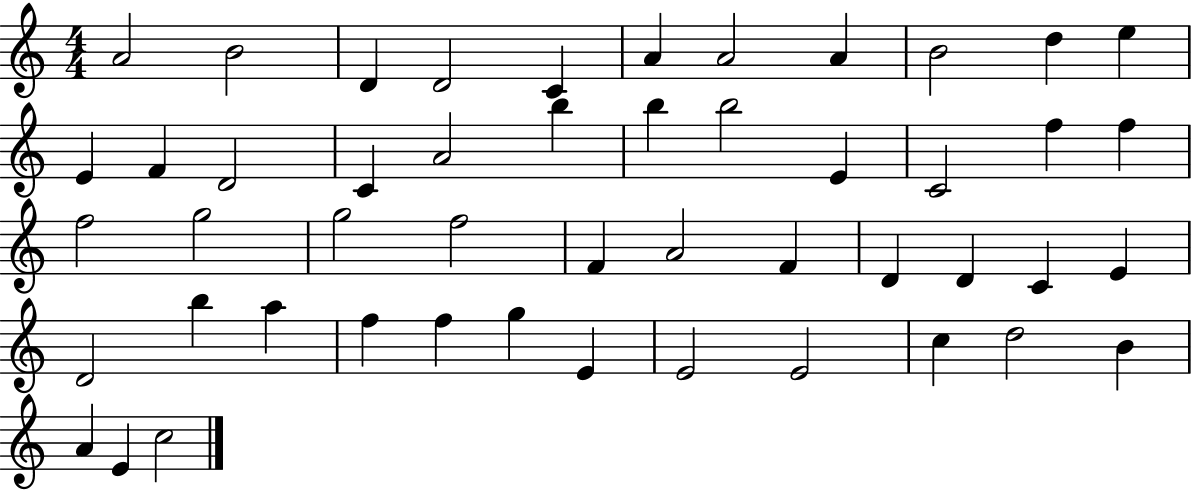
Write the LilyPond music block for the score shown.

{
  \clef treble
  \numericTimeSignature
  \time 4/4
  \key c \major
  a'2 b'2 | d'4 d'2 c'4 | a'4 a'2 a'4 | b'2 d''4 e''4 | \break e'4 f'4 d'2 | c'4 a'2 b''4 | b''4 b''2 e'4 | c'2 f''4 f''4 | \break f''2 g''2 | g''2 f''2 | f'4 a'2 f'4 | d'4 d'4 c'4 e'4 | \break d'2 b''4 a''4 | f''4 f''4 g''4 e'4 | e'2 e'2 | c''4 d''2 b'4 | \break a'4 e'4 c''2 | \bar "|."
}